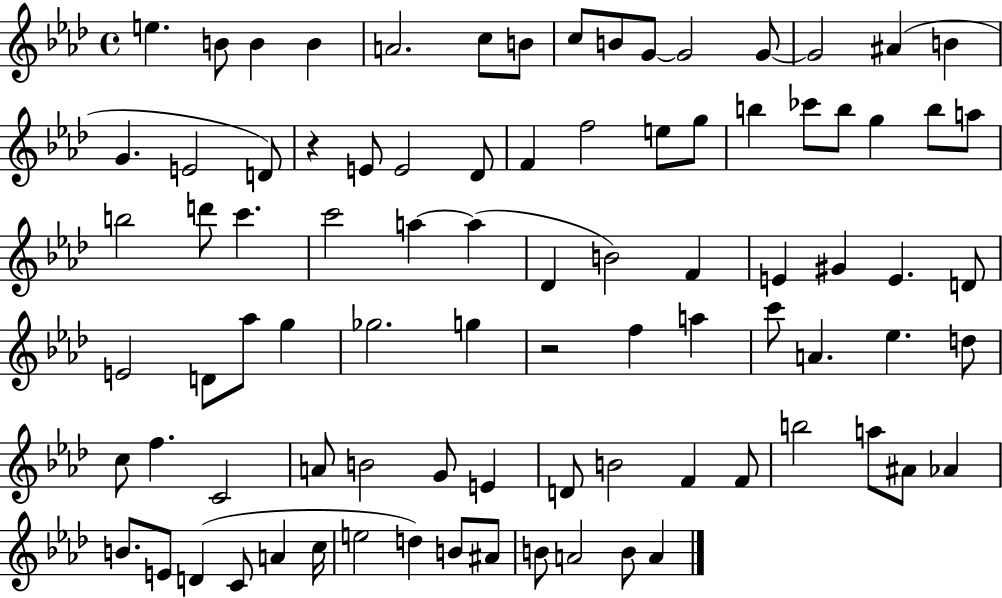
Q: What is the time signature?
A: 4/4